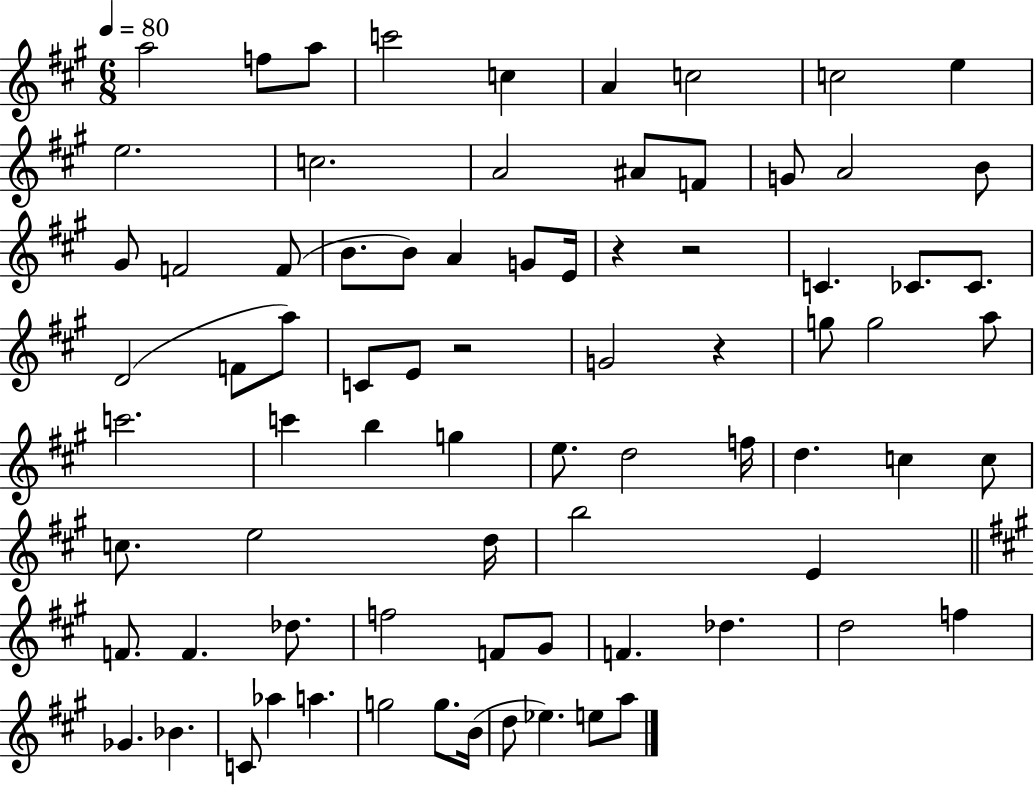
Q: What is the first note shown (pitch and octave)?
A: A5